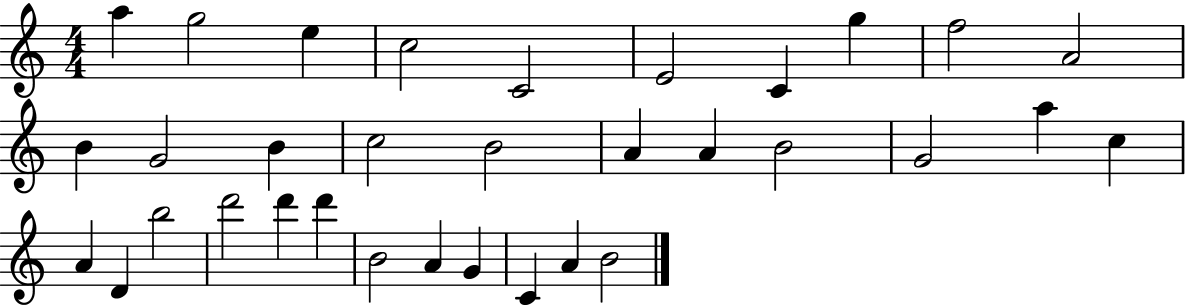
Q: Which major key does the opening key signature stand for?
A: C major